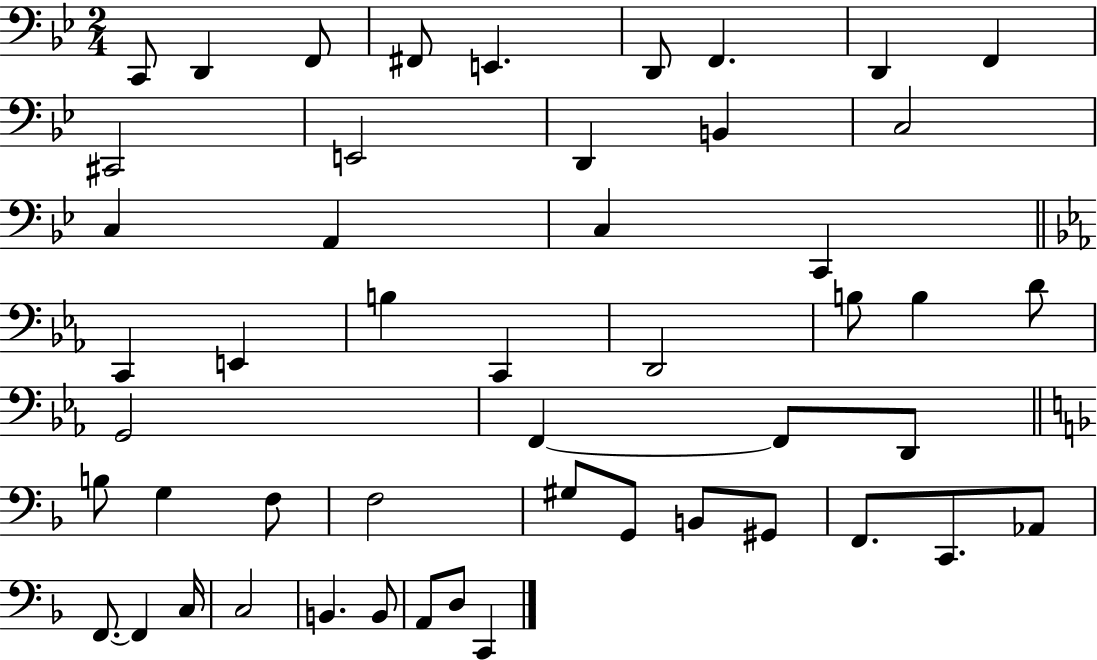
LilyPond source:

{
  \clef bass
  \numericTimeSignature
  \time 2/4
  \key bes \major
  c,8 d,4 f,8 | fis,8 e,4. | d,8 f,4. | d,4 f,4 | \break cis,2 | e,2 | d,4 b,4 | c2 | \break c4 a,4 | c4 c,4 | \bar "||" \break \key c \minor c,4 e,4 | b4 c,4 | d,2 | b8 b4 d'8 | \break g,2 | f,4~ f,8 d,8 | \bar "||" \break \key f \major b8 g4 f8 | f2 | gis8 g,8 b,8 gis,8 | f,8. c,8. aes,8 | \break f,8.~ f,4 c16 | c2 | b,4. b,8 | a,8 d8 c,4 | \break \bar "|."
}